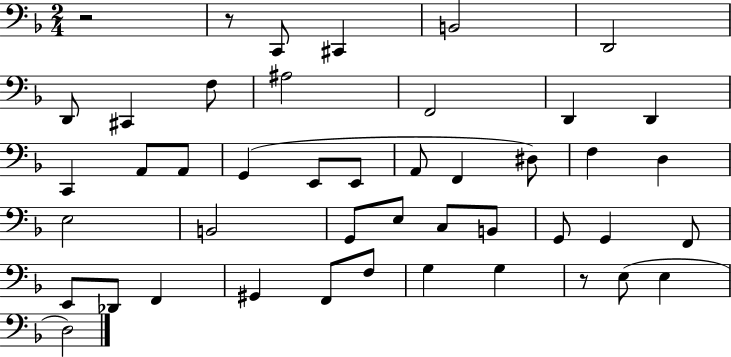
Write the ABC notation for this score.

X:1
T:
M:2/4
L:1/8
K:F clef=bass
z4 | z C,, ^C,,2 | =B,,4 | D,,4 |
D,, ^C,,2 F, | ^A,4 | F,,4 | D,,2 D,,2 |
C,,2 A,, A,, | (G,,2 E,, E,, | A,, F,,2 ^D,) | F,2 D,2 |
E,4 | =B,,4 | G,, E, C, =B,, | G,, G,,2 F,, |
E,, _D,, F,,2 | ^G,,2 F,, F, | G,2 G,2 | z (E, E,2 |
D,4) |]